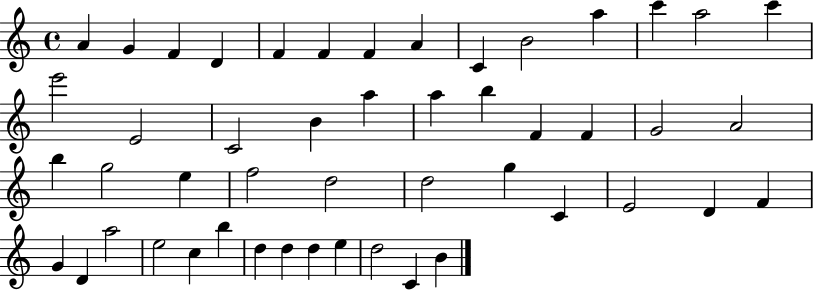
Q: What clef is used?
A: treble